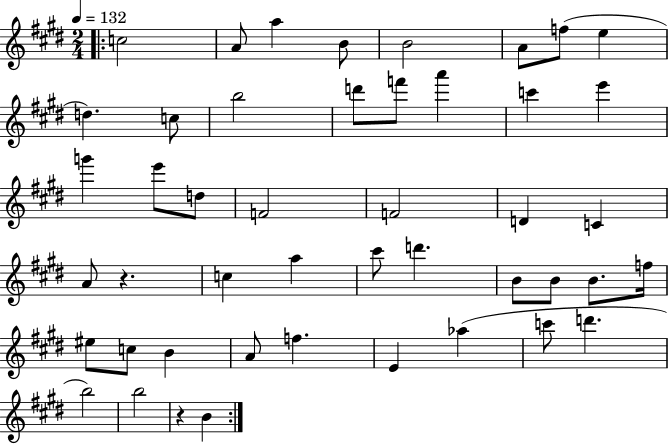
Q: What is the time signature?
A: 2/4